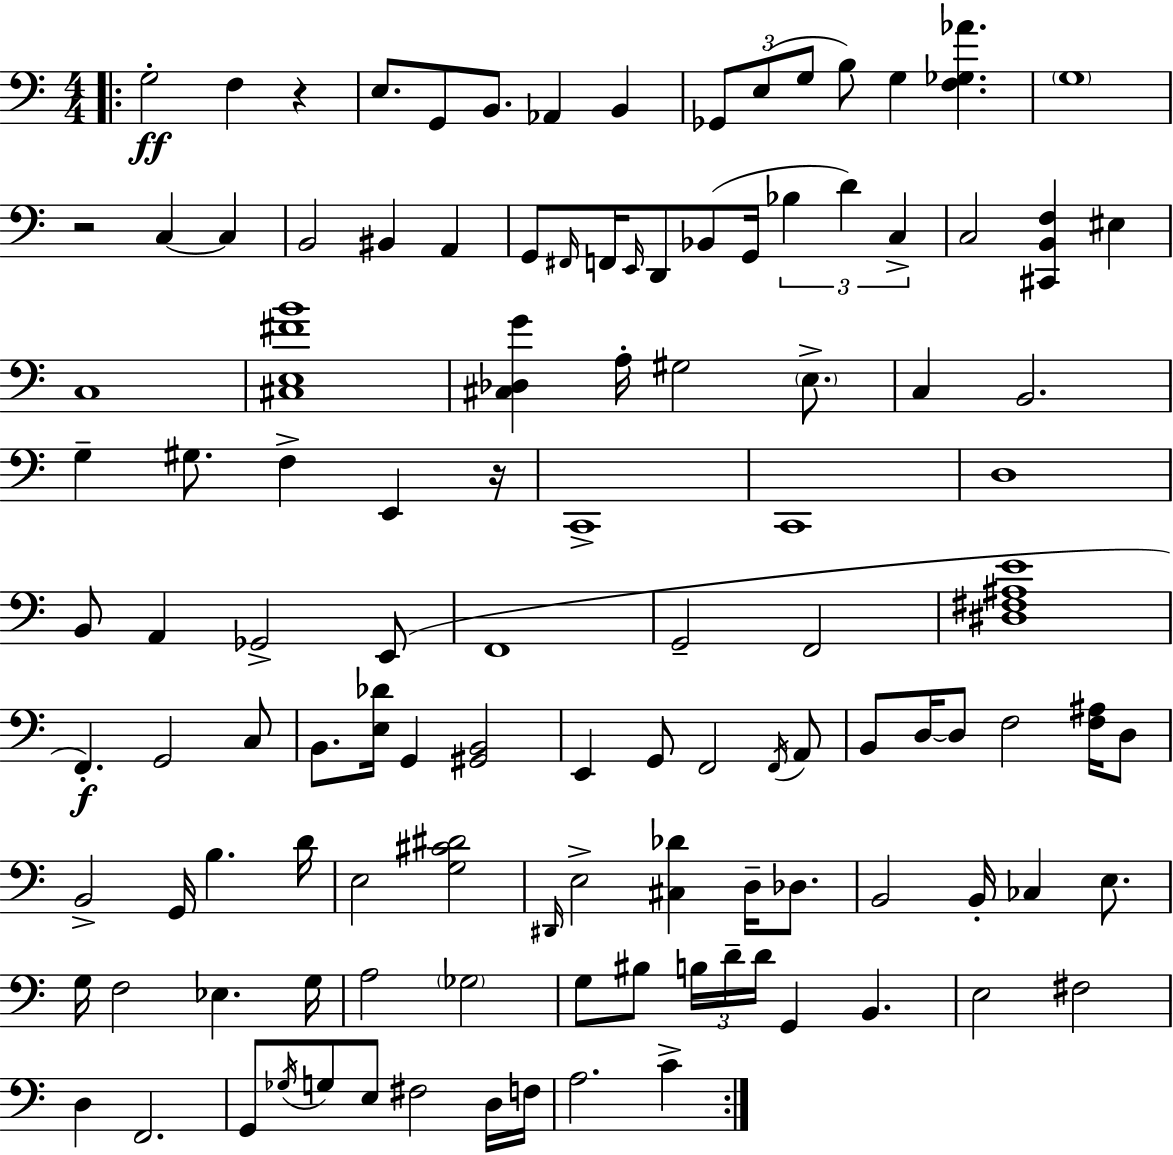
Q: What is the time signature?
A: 4/4